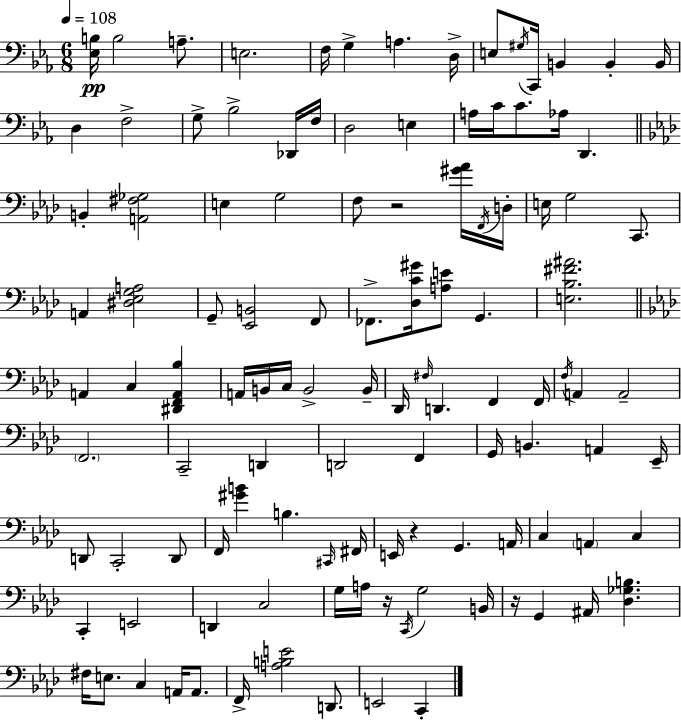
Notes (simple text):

[Eb3,B3]/s B3/h A3/e. E3/h. F3/s G3/q A3/q. D3/s E3/e {G#3/s} C2/s B2/q B2/q B2/s D3/q F3/h G3/e Bb3/h Db2/s F3/s D3/h E3/q A3/s C4/s C4/e. Ab3/s D2/q. B2/q [A2,F#3,Gb3]/h E3/q G3/h F3/e R/h [G#4,Ab4]/s {F2/s} D3/s E3/s G3/h C2/e. A2/q [D#3,Eb3,G3,A3]/h G2/e [Eb2,B2]/h F2/e Fb2/e. [Db3,C4,G#4]/s [A3,E4]/e G2/q. [E3,Bb3,F#4,A#4]/h. A2/q C3/q [D#2,F2,A2,Bb3]/q A2/s B2/s C3/s B2/h B2/s Db2/s {F#3/s} D2/q. F2/q F2/s {F3/s} A2/q A2/h F2/h. C2/h D2/q D2/h F2/q G2/s B2/q. A2/q Eb2/s D2/e C2/h D2/e F2/s [G#4,B4]/q B3/q. {C#2/s} F#2/s E2/s R/q G2/q. A2/s C3/q A2/q C3/q C2/q E2/h D2/q C3/h G3/s A3/s R/s {C2/s} G3/h B2/s R/s G2/q A#2/s [Db3,Gb3,B3]/q. F#3/s E3/e. C3/q A2/s A2/e. F2/s [A3,B3,E4]/h D2/e. E2/h C2/q